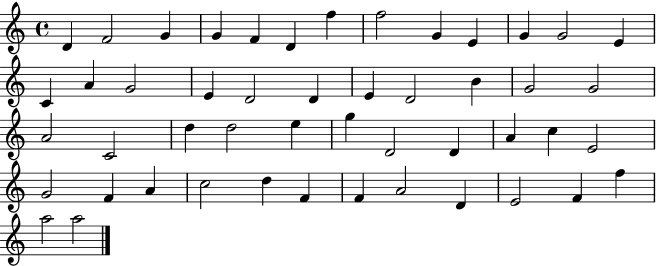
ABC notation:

X:1
T:
M:C
L:1/8
K:C
D2 F4 G2 | G2 F2 D2 f2 | f4 G2 E2 | G2 G4 E2 |
C2 A2 G4 | E2 D4 D2 | E2 D4 B2 | G4 G4 |
A4 C4 | d2 d4 e2 | g2 D4 D2 | A2 c2 E4 |
G4 F2 A2 | c4 d2 F2 | F2 A4 D2 | E4 F2 f2 |
a4 a4 |]